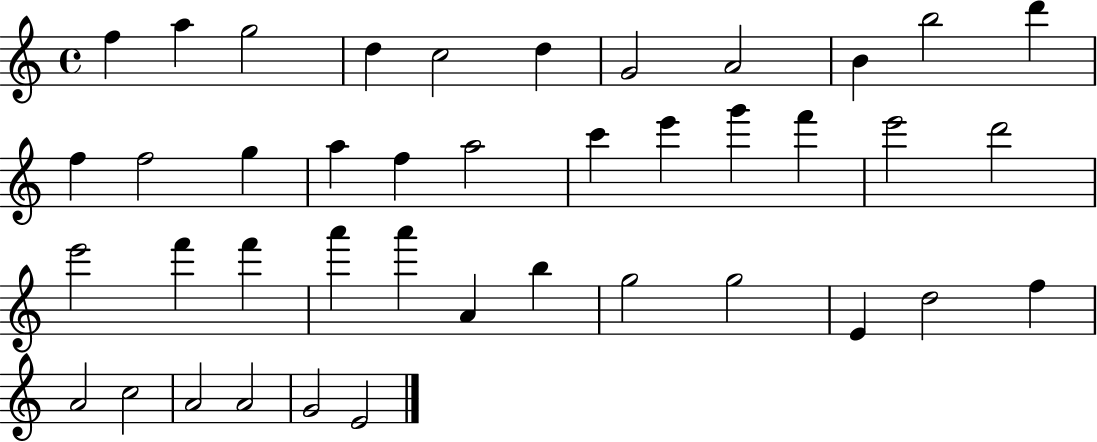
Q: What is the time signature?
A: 4/4